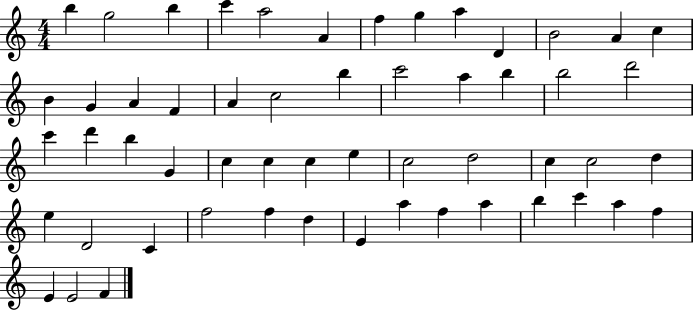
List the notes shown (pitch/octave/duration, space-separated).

B5/q G5/h B5/q C6/q A5/h A4/q F5/q G5/q A5/q D4/q B4/h A4/q C5/q B4/q G4/q A4/q F4/q A4/q C5/h B5/q C6/h A5/q B5/q B5/h D6/h C6/q D6/q B5/q G4/q C5/q C5/q C5/q E5/q C5/h D5/h C5/q C5/h D5/q E5/q D4/h C4/q F5/h F5/q D5/q E4/q A5/q F5/q A5/q B5/q C6/q A5/q F5/q E4/q E4/h F4/q